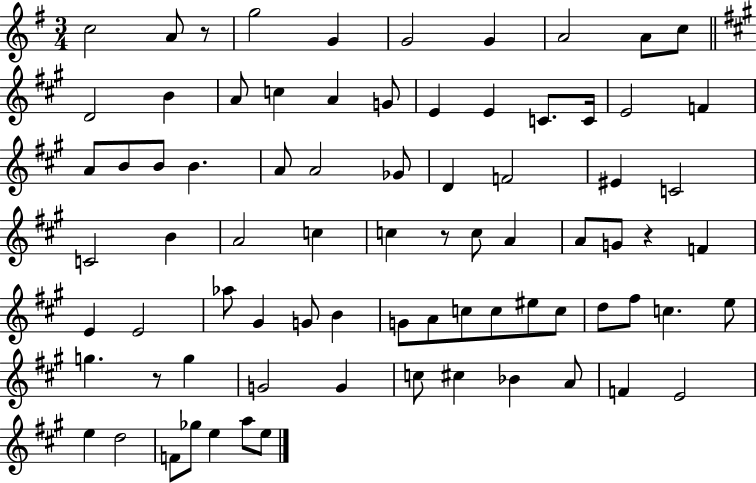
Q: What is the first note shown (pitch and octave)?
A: C5